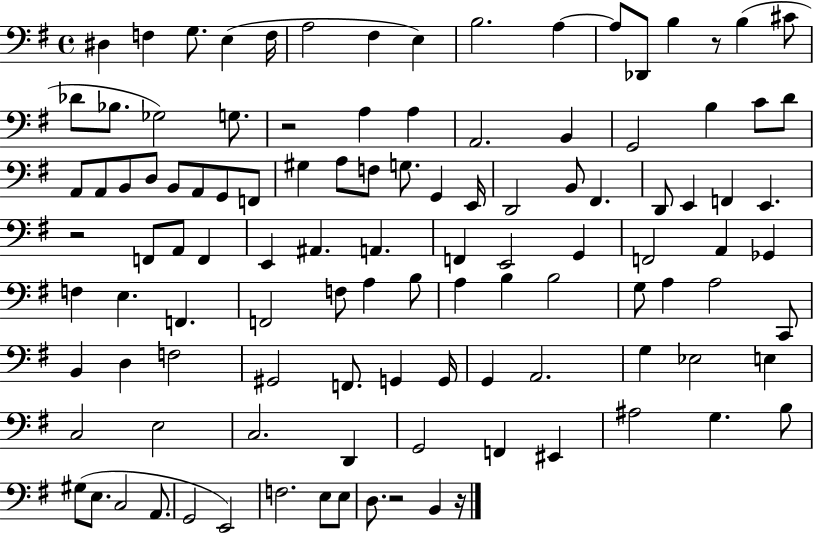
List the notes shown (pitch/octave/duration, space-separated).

D#3/q F3/q G3/e. E3/q F3/s A3/h F#3/q E3/q B3/h. A3/q A3/e Db2/e B3/q R/e B3/q C#4/e Db4/e Bb3/e. Gb3/h G3/e. R/h A3/q A3/q A2/h. B2/q G2/h B3/q C4/e D4/e A2/e A2/e B2/e D3/e B2/e A2/e G2/e F2/e G#3/q A3/e F3/e G3/e. G2/q E2/s D2/h B2/e F#2/q. D2/e E2/q F2/q E2/q. R/h F2/e A2/e F2/q E2/q A#2/q. A2/q. F2/q E2/h G2/q F2/h A2/q Gb2/q F3/q E3/q. F2/q. F2/h F3/e A3/q B3/e A3/q B3/q B3/h G3/e A3/q A3/h C2/e B2/q D3/q F3/h G#2/h F2/e. G2/q G2/s G2/q A2/h. G3/q Eb3/h E3/q C3/h E3/h C3/h. D2/q G2/h F2/q E#2/q A#3/h G3/q. B3/e G#3/e E3/e. C3/h A2/e. G2/h E2/h F3/h. E3/e E3/e D3/e. R/h B2/q R/s